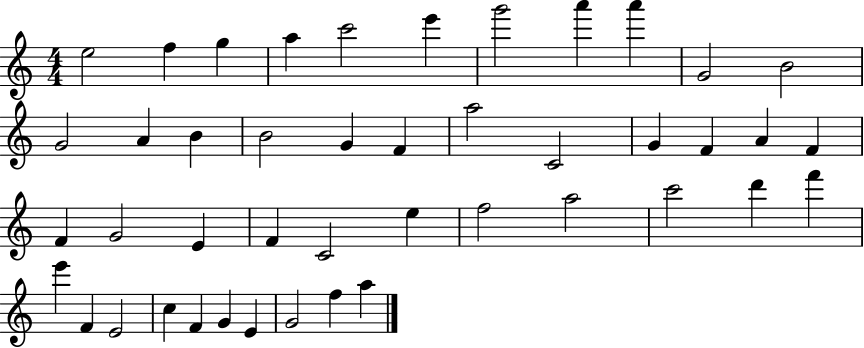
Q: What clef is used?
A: treble